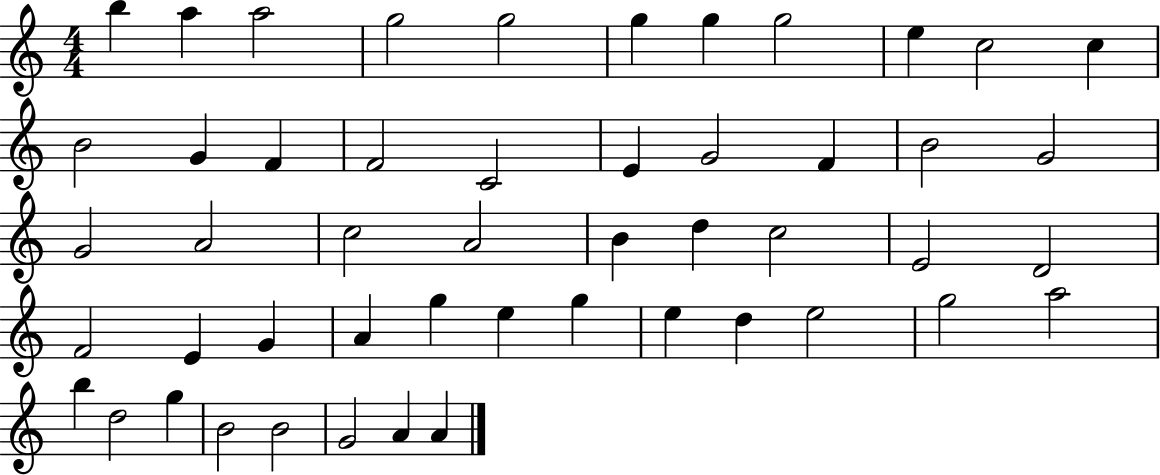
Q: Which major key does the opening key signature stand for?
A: C major